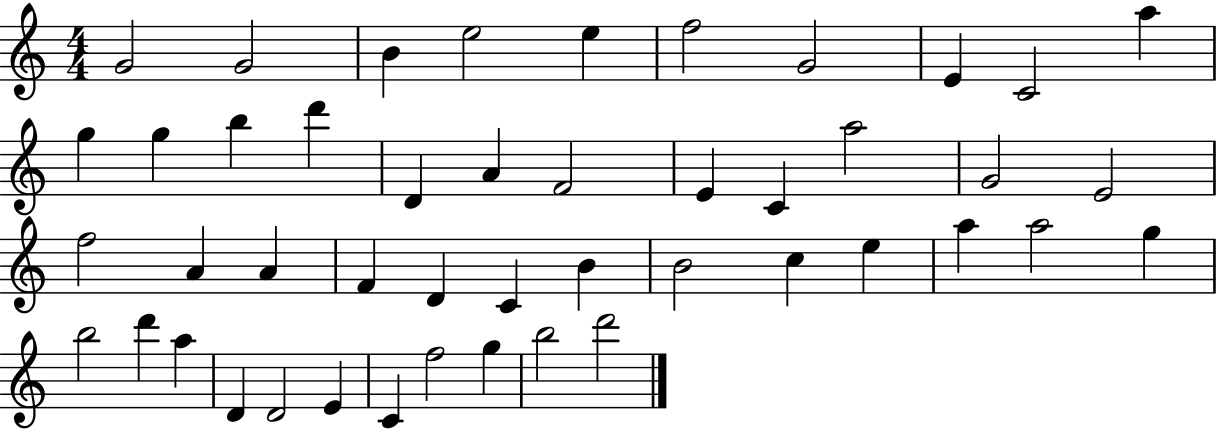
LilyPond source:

{
  \clef treble
  \numericTimeSignature
  \time 4/4
  \key c \major
  g'2 g'2 | b'4 e''2 e''4 | f''2 g'2 | e'4 c'2 a''4 | \break g''4 g''4 b''4 d'''4 | d'4 a'4 f'2 | e'4 c'4 a''2 | g'2 e'2 | \break f''2 a'4 a'4 | f'4 d'4 c'4 b'4 | b'2 c''4 e''4 | a''4 a''2 g''4 | \break b''2 d'''4 a''4 | d'4 d'2 e'4 | c'4 f''2 g''4 | b''2 d'''2 | \break \bar "|."
}